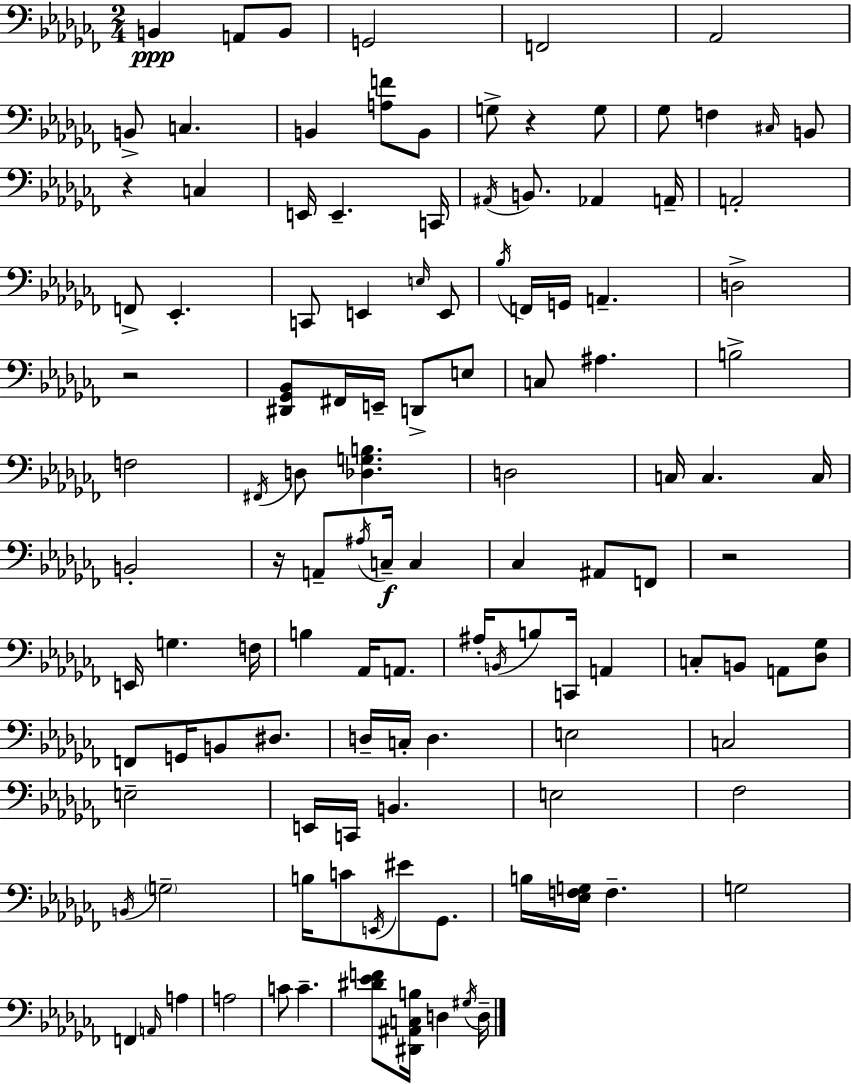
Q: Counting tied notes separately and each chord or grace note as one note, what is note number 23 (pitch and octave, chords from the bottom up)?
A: B2